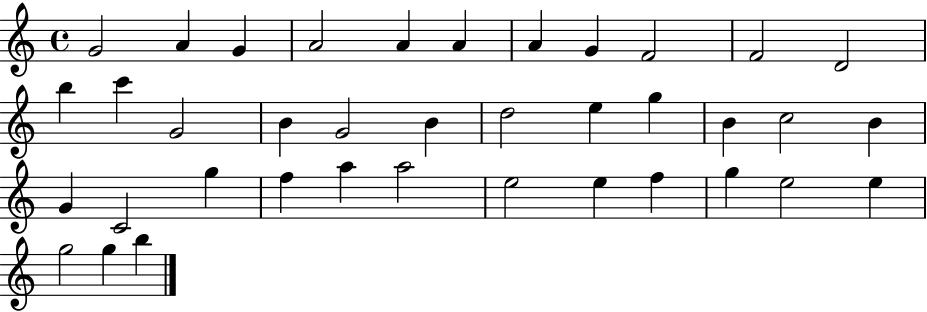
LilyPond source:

{
  \clef treble
  \time 4/4
  \defaultTimeSignature
  \key c \major
  g'2 a'4 g'4 | a'2 a'4 a'4 | a'4 g'4 f'2 | f'2 d'2 | \break b''4 c'''4 g'2 | b'4 g'2 b'4 | d''2 e''4 g''4 | b'4 c''2 b'4 | \break g'4 c'2 g''4 | f''4 a''4 a''2 | e''2 e''4 f''4 | g''4 e''2 e''4 | \break g''2 g''4 b''4 | \bar "|."
}